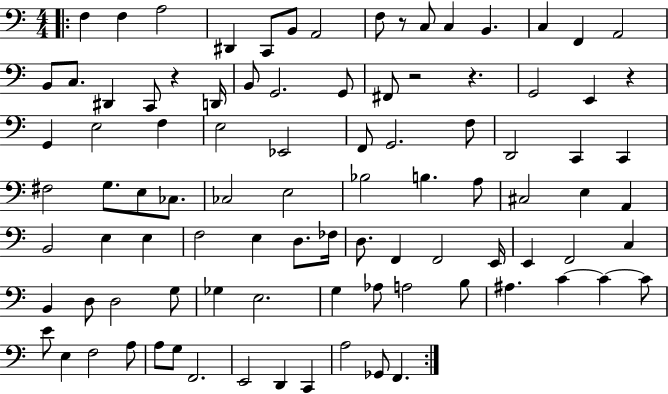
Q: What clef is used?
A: bass